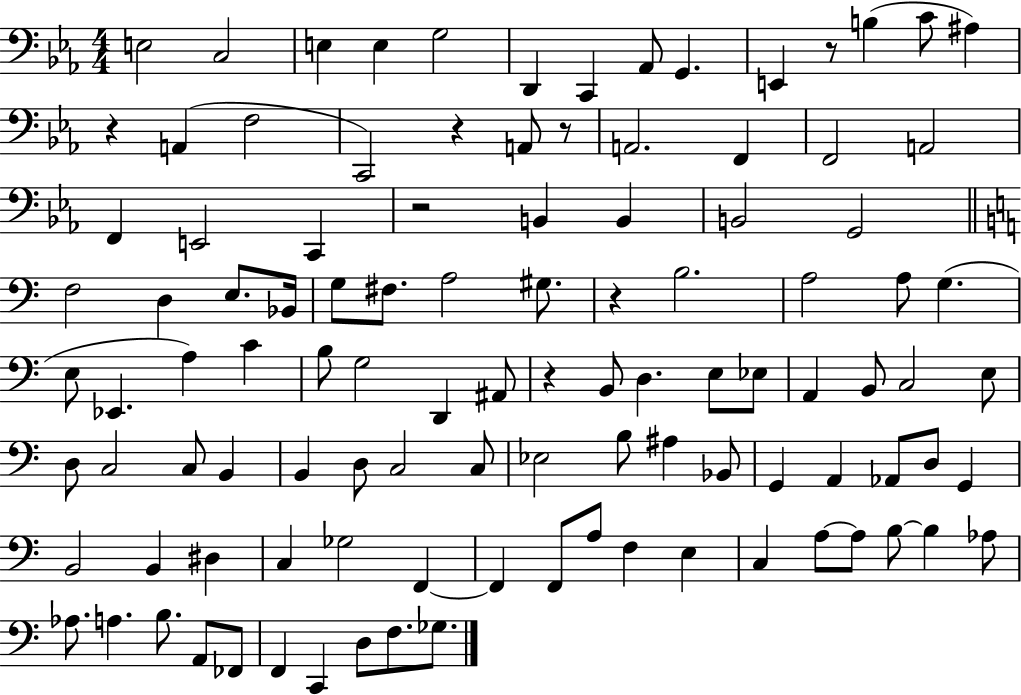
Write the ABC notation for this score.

X:1
T:
M:4/4
L:1/8
K:Eb clef=bass
=E,4 C,4 | =E,2 =E,2 G,4 | D,,2 C,,2 A,, G,,3 | =E,,2 z (=B,2 C ^A,2) |
z2 (=A,,2 F,4 | C,,4) z2 =A,, z | =A,,6 F,,2 | F,,4 =A,,4 |
F,,2 =E,,4 C,,2 | z4 =B,,2 =B,,2 | =B,,4 G,,4 ||
K:C clef=bass
F,4 D,2 E,3/2 _B,,/2 | G, ^F,3/2 A,4 ^G,3/2 | z2 B,6 | A,4 A, (G,3 |
E, _E,,3 A,2) C2 | B, G,4 D,,2 ^A,, | z2 B,, D,3 E, _E, | A,,2 B,, C,4 E, |
D, C,4 C, B,,2 | B,,2 D, C,4 C, | _E,4 B, ^A,2 _B,, | G,,2 A,,2 _A,, D, G,,2 |
B,,4 B,,2 ^D,2 | C,2 _G,4 F,,2- | F,,2 F,, A, F,2 E,2 | C,2 A,- A, B,- B,2 _A, |
_A,3/2 =A,3 B,3/2 =A,, _F,, | F,,2 C,,2 D, F,3/2 _G,3/2 |]